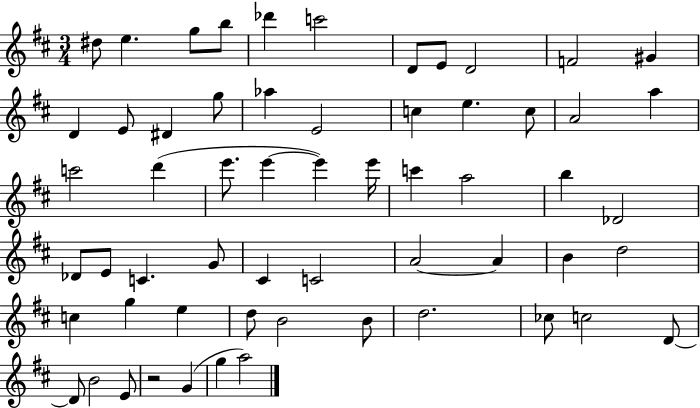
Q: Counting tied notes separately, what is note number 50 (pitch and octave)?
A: Cb5